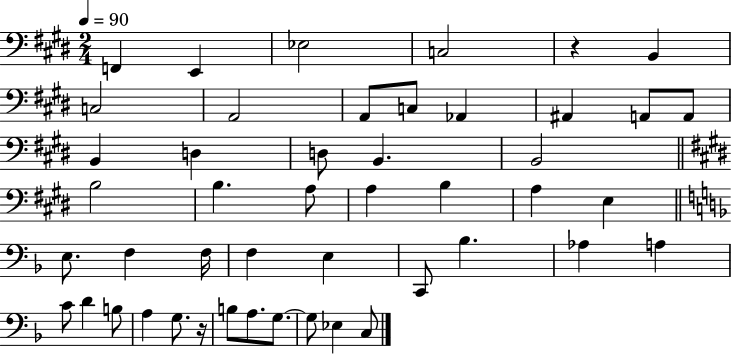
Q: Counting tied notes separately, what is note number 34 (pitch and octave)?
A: A3